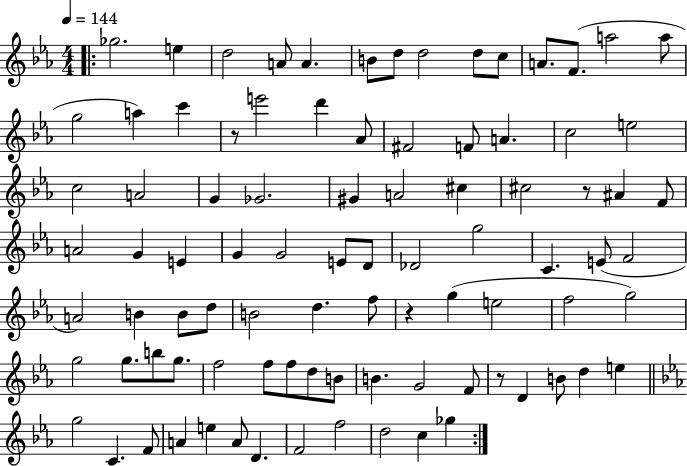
X:1
T:
M:4/4
L:1/8
Q:1/4=144
K:Eb
|: _g6 =e2 | d4 =A =A3 | =B d d4 d c | =A3/2 (F3/2 =a4 =a |
g4 =a2) c'2 | z =e'4 d'2 A | ^F4 =F =A3 | c4 =e4 |
c4 =A4 | G2 _G6 | ^G2 =A4 ^c2 | ^c4 z ^A2 F |
=A4 G2 =E2 | G2 G4 =E D | _D4 g4 | C3 (=E F4 |
=A4) =B2 =B d | =B4 d3 f | z2 (g2 =e4 | f4 g4) |
g4 g3/2 =b g3/2 | f4 f f d =B | =B3 G4 F | z D2 =B d2 =e2 ||
K:Eb
g4 C3 F | =A2 =e2 =A D3 | F4 f4 | d4 c2 _g2 :|